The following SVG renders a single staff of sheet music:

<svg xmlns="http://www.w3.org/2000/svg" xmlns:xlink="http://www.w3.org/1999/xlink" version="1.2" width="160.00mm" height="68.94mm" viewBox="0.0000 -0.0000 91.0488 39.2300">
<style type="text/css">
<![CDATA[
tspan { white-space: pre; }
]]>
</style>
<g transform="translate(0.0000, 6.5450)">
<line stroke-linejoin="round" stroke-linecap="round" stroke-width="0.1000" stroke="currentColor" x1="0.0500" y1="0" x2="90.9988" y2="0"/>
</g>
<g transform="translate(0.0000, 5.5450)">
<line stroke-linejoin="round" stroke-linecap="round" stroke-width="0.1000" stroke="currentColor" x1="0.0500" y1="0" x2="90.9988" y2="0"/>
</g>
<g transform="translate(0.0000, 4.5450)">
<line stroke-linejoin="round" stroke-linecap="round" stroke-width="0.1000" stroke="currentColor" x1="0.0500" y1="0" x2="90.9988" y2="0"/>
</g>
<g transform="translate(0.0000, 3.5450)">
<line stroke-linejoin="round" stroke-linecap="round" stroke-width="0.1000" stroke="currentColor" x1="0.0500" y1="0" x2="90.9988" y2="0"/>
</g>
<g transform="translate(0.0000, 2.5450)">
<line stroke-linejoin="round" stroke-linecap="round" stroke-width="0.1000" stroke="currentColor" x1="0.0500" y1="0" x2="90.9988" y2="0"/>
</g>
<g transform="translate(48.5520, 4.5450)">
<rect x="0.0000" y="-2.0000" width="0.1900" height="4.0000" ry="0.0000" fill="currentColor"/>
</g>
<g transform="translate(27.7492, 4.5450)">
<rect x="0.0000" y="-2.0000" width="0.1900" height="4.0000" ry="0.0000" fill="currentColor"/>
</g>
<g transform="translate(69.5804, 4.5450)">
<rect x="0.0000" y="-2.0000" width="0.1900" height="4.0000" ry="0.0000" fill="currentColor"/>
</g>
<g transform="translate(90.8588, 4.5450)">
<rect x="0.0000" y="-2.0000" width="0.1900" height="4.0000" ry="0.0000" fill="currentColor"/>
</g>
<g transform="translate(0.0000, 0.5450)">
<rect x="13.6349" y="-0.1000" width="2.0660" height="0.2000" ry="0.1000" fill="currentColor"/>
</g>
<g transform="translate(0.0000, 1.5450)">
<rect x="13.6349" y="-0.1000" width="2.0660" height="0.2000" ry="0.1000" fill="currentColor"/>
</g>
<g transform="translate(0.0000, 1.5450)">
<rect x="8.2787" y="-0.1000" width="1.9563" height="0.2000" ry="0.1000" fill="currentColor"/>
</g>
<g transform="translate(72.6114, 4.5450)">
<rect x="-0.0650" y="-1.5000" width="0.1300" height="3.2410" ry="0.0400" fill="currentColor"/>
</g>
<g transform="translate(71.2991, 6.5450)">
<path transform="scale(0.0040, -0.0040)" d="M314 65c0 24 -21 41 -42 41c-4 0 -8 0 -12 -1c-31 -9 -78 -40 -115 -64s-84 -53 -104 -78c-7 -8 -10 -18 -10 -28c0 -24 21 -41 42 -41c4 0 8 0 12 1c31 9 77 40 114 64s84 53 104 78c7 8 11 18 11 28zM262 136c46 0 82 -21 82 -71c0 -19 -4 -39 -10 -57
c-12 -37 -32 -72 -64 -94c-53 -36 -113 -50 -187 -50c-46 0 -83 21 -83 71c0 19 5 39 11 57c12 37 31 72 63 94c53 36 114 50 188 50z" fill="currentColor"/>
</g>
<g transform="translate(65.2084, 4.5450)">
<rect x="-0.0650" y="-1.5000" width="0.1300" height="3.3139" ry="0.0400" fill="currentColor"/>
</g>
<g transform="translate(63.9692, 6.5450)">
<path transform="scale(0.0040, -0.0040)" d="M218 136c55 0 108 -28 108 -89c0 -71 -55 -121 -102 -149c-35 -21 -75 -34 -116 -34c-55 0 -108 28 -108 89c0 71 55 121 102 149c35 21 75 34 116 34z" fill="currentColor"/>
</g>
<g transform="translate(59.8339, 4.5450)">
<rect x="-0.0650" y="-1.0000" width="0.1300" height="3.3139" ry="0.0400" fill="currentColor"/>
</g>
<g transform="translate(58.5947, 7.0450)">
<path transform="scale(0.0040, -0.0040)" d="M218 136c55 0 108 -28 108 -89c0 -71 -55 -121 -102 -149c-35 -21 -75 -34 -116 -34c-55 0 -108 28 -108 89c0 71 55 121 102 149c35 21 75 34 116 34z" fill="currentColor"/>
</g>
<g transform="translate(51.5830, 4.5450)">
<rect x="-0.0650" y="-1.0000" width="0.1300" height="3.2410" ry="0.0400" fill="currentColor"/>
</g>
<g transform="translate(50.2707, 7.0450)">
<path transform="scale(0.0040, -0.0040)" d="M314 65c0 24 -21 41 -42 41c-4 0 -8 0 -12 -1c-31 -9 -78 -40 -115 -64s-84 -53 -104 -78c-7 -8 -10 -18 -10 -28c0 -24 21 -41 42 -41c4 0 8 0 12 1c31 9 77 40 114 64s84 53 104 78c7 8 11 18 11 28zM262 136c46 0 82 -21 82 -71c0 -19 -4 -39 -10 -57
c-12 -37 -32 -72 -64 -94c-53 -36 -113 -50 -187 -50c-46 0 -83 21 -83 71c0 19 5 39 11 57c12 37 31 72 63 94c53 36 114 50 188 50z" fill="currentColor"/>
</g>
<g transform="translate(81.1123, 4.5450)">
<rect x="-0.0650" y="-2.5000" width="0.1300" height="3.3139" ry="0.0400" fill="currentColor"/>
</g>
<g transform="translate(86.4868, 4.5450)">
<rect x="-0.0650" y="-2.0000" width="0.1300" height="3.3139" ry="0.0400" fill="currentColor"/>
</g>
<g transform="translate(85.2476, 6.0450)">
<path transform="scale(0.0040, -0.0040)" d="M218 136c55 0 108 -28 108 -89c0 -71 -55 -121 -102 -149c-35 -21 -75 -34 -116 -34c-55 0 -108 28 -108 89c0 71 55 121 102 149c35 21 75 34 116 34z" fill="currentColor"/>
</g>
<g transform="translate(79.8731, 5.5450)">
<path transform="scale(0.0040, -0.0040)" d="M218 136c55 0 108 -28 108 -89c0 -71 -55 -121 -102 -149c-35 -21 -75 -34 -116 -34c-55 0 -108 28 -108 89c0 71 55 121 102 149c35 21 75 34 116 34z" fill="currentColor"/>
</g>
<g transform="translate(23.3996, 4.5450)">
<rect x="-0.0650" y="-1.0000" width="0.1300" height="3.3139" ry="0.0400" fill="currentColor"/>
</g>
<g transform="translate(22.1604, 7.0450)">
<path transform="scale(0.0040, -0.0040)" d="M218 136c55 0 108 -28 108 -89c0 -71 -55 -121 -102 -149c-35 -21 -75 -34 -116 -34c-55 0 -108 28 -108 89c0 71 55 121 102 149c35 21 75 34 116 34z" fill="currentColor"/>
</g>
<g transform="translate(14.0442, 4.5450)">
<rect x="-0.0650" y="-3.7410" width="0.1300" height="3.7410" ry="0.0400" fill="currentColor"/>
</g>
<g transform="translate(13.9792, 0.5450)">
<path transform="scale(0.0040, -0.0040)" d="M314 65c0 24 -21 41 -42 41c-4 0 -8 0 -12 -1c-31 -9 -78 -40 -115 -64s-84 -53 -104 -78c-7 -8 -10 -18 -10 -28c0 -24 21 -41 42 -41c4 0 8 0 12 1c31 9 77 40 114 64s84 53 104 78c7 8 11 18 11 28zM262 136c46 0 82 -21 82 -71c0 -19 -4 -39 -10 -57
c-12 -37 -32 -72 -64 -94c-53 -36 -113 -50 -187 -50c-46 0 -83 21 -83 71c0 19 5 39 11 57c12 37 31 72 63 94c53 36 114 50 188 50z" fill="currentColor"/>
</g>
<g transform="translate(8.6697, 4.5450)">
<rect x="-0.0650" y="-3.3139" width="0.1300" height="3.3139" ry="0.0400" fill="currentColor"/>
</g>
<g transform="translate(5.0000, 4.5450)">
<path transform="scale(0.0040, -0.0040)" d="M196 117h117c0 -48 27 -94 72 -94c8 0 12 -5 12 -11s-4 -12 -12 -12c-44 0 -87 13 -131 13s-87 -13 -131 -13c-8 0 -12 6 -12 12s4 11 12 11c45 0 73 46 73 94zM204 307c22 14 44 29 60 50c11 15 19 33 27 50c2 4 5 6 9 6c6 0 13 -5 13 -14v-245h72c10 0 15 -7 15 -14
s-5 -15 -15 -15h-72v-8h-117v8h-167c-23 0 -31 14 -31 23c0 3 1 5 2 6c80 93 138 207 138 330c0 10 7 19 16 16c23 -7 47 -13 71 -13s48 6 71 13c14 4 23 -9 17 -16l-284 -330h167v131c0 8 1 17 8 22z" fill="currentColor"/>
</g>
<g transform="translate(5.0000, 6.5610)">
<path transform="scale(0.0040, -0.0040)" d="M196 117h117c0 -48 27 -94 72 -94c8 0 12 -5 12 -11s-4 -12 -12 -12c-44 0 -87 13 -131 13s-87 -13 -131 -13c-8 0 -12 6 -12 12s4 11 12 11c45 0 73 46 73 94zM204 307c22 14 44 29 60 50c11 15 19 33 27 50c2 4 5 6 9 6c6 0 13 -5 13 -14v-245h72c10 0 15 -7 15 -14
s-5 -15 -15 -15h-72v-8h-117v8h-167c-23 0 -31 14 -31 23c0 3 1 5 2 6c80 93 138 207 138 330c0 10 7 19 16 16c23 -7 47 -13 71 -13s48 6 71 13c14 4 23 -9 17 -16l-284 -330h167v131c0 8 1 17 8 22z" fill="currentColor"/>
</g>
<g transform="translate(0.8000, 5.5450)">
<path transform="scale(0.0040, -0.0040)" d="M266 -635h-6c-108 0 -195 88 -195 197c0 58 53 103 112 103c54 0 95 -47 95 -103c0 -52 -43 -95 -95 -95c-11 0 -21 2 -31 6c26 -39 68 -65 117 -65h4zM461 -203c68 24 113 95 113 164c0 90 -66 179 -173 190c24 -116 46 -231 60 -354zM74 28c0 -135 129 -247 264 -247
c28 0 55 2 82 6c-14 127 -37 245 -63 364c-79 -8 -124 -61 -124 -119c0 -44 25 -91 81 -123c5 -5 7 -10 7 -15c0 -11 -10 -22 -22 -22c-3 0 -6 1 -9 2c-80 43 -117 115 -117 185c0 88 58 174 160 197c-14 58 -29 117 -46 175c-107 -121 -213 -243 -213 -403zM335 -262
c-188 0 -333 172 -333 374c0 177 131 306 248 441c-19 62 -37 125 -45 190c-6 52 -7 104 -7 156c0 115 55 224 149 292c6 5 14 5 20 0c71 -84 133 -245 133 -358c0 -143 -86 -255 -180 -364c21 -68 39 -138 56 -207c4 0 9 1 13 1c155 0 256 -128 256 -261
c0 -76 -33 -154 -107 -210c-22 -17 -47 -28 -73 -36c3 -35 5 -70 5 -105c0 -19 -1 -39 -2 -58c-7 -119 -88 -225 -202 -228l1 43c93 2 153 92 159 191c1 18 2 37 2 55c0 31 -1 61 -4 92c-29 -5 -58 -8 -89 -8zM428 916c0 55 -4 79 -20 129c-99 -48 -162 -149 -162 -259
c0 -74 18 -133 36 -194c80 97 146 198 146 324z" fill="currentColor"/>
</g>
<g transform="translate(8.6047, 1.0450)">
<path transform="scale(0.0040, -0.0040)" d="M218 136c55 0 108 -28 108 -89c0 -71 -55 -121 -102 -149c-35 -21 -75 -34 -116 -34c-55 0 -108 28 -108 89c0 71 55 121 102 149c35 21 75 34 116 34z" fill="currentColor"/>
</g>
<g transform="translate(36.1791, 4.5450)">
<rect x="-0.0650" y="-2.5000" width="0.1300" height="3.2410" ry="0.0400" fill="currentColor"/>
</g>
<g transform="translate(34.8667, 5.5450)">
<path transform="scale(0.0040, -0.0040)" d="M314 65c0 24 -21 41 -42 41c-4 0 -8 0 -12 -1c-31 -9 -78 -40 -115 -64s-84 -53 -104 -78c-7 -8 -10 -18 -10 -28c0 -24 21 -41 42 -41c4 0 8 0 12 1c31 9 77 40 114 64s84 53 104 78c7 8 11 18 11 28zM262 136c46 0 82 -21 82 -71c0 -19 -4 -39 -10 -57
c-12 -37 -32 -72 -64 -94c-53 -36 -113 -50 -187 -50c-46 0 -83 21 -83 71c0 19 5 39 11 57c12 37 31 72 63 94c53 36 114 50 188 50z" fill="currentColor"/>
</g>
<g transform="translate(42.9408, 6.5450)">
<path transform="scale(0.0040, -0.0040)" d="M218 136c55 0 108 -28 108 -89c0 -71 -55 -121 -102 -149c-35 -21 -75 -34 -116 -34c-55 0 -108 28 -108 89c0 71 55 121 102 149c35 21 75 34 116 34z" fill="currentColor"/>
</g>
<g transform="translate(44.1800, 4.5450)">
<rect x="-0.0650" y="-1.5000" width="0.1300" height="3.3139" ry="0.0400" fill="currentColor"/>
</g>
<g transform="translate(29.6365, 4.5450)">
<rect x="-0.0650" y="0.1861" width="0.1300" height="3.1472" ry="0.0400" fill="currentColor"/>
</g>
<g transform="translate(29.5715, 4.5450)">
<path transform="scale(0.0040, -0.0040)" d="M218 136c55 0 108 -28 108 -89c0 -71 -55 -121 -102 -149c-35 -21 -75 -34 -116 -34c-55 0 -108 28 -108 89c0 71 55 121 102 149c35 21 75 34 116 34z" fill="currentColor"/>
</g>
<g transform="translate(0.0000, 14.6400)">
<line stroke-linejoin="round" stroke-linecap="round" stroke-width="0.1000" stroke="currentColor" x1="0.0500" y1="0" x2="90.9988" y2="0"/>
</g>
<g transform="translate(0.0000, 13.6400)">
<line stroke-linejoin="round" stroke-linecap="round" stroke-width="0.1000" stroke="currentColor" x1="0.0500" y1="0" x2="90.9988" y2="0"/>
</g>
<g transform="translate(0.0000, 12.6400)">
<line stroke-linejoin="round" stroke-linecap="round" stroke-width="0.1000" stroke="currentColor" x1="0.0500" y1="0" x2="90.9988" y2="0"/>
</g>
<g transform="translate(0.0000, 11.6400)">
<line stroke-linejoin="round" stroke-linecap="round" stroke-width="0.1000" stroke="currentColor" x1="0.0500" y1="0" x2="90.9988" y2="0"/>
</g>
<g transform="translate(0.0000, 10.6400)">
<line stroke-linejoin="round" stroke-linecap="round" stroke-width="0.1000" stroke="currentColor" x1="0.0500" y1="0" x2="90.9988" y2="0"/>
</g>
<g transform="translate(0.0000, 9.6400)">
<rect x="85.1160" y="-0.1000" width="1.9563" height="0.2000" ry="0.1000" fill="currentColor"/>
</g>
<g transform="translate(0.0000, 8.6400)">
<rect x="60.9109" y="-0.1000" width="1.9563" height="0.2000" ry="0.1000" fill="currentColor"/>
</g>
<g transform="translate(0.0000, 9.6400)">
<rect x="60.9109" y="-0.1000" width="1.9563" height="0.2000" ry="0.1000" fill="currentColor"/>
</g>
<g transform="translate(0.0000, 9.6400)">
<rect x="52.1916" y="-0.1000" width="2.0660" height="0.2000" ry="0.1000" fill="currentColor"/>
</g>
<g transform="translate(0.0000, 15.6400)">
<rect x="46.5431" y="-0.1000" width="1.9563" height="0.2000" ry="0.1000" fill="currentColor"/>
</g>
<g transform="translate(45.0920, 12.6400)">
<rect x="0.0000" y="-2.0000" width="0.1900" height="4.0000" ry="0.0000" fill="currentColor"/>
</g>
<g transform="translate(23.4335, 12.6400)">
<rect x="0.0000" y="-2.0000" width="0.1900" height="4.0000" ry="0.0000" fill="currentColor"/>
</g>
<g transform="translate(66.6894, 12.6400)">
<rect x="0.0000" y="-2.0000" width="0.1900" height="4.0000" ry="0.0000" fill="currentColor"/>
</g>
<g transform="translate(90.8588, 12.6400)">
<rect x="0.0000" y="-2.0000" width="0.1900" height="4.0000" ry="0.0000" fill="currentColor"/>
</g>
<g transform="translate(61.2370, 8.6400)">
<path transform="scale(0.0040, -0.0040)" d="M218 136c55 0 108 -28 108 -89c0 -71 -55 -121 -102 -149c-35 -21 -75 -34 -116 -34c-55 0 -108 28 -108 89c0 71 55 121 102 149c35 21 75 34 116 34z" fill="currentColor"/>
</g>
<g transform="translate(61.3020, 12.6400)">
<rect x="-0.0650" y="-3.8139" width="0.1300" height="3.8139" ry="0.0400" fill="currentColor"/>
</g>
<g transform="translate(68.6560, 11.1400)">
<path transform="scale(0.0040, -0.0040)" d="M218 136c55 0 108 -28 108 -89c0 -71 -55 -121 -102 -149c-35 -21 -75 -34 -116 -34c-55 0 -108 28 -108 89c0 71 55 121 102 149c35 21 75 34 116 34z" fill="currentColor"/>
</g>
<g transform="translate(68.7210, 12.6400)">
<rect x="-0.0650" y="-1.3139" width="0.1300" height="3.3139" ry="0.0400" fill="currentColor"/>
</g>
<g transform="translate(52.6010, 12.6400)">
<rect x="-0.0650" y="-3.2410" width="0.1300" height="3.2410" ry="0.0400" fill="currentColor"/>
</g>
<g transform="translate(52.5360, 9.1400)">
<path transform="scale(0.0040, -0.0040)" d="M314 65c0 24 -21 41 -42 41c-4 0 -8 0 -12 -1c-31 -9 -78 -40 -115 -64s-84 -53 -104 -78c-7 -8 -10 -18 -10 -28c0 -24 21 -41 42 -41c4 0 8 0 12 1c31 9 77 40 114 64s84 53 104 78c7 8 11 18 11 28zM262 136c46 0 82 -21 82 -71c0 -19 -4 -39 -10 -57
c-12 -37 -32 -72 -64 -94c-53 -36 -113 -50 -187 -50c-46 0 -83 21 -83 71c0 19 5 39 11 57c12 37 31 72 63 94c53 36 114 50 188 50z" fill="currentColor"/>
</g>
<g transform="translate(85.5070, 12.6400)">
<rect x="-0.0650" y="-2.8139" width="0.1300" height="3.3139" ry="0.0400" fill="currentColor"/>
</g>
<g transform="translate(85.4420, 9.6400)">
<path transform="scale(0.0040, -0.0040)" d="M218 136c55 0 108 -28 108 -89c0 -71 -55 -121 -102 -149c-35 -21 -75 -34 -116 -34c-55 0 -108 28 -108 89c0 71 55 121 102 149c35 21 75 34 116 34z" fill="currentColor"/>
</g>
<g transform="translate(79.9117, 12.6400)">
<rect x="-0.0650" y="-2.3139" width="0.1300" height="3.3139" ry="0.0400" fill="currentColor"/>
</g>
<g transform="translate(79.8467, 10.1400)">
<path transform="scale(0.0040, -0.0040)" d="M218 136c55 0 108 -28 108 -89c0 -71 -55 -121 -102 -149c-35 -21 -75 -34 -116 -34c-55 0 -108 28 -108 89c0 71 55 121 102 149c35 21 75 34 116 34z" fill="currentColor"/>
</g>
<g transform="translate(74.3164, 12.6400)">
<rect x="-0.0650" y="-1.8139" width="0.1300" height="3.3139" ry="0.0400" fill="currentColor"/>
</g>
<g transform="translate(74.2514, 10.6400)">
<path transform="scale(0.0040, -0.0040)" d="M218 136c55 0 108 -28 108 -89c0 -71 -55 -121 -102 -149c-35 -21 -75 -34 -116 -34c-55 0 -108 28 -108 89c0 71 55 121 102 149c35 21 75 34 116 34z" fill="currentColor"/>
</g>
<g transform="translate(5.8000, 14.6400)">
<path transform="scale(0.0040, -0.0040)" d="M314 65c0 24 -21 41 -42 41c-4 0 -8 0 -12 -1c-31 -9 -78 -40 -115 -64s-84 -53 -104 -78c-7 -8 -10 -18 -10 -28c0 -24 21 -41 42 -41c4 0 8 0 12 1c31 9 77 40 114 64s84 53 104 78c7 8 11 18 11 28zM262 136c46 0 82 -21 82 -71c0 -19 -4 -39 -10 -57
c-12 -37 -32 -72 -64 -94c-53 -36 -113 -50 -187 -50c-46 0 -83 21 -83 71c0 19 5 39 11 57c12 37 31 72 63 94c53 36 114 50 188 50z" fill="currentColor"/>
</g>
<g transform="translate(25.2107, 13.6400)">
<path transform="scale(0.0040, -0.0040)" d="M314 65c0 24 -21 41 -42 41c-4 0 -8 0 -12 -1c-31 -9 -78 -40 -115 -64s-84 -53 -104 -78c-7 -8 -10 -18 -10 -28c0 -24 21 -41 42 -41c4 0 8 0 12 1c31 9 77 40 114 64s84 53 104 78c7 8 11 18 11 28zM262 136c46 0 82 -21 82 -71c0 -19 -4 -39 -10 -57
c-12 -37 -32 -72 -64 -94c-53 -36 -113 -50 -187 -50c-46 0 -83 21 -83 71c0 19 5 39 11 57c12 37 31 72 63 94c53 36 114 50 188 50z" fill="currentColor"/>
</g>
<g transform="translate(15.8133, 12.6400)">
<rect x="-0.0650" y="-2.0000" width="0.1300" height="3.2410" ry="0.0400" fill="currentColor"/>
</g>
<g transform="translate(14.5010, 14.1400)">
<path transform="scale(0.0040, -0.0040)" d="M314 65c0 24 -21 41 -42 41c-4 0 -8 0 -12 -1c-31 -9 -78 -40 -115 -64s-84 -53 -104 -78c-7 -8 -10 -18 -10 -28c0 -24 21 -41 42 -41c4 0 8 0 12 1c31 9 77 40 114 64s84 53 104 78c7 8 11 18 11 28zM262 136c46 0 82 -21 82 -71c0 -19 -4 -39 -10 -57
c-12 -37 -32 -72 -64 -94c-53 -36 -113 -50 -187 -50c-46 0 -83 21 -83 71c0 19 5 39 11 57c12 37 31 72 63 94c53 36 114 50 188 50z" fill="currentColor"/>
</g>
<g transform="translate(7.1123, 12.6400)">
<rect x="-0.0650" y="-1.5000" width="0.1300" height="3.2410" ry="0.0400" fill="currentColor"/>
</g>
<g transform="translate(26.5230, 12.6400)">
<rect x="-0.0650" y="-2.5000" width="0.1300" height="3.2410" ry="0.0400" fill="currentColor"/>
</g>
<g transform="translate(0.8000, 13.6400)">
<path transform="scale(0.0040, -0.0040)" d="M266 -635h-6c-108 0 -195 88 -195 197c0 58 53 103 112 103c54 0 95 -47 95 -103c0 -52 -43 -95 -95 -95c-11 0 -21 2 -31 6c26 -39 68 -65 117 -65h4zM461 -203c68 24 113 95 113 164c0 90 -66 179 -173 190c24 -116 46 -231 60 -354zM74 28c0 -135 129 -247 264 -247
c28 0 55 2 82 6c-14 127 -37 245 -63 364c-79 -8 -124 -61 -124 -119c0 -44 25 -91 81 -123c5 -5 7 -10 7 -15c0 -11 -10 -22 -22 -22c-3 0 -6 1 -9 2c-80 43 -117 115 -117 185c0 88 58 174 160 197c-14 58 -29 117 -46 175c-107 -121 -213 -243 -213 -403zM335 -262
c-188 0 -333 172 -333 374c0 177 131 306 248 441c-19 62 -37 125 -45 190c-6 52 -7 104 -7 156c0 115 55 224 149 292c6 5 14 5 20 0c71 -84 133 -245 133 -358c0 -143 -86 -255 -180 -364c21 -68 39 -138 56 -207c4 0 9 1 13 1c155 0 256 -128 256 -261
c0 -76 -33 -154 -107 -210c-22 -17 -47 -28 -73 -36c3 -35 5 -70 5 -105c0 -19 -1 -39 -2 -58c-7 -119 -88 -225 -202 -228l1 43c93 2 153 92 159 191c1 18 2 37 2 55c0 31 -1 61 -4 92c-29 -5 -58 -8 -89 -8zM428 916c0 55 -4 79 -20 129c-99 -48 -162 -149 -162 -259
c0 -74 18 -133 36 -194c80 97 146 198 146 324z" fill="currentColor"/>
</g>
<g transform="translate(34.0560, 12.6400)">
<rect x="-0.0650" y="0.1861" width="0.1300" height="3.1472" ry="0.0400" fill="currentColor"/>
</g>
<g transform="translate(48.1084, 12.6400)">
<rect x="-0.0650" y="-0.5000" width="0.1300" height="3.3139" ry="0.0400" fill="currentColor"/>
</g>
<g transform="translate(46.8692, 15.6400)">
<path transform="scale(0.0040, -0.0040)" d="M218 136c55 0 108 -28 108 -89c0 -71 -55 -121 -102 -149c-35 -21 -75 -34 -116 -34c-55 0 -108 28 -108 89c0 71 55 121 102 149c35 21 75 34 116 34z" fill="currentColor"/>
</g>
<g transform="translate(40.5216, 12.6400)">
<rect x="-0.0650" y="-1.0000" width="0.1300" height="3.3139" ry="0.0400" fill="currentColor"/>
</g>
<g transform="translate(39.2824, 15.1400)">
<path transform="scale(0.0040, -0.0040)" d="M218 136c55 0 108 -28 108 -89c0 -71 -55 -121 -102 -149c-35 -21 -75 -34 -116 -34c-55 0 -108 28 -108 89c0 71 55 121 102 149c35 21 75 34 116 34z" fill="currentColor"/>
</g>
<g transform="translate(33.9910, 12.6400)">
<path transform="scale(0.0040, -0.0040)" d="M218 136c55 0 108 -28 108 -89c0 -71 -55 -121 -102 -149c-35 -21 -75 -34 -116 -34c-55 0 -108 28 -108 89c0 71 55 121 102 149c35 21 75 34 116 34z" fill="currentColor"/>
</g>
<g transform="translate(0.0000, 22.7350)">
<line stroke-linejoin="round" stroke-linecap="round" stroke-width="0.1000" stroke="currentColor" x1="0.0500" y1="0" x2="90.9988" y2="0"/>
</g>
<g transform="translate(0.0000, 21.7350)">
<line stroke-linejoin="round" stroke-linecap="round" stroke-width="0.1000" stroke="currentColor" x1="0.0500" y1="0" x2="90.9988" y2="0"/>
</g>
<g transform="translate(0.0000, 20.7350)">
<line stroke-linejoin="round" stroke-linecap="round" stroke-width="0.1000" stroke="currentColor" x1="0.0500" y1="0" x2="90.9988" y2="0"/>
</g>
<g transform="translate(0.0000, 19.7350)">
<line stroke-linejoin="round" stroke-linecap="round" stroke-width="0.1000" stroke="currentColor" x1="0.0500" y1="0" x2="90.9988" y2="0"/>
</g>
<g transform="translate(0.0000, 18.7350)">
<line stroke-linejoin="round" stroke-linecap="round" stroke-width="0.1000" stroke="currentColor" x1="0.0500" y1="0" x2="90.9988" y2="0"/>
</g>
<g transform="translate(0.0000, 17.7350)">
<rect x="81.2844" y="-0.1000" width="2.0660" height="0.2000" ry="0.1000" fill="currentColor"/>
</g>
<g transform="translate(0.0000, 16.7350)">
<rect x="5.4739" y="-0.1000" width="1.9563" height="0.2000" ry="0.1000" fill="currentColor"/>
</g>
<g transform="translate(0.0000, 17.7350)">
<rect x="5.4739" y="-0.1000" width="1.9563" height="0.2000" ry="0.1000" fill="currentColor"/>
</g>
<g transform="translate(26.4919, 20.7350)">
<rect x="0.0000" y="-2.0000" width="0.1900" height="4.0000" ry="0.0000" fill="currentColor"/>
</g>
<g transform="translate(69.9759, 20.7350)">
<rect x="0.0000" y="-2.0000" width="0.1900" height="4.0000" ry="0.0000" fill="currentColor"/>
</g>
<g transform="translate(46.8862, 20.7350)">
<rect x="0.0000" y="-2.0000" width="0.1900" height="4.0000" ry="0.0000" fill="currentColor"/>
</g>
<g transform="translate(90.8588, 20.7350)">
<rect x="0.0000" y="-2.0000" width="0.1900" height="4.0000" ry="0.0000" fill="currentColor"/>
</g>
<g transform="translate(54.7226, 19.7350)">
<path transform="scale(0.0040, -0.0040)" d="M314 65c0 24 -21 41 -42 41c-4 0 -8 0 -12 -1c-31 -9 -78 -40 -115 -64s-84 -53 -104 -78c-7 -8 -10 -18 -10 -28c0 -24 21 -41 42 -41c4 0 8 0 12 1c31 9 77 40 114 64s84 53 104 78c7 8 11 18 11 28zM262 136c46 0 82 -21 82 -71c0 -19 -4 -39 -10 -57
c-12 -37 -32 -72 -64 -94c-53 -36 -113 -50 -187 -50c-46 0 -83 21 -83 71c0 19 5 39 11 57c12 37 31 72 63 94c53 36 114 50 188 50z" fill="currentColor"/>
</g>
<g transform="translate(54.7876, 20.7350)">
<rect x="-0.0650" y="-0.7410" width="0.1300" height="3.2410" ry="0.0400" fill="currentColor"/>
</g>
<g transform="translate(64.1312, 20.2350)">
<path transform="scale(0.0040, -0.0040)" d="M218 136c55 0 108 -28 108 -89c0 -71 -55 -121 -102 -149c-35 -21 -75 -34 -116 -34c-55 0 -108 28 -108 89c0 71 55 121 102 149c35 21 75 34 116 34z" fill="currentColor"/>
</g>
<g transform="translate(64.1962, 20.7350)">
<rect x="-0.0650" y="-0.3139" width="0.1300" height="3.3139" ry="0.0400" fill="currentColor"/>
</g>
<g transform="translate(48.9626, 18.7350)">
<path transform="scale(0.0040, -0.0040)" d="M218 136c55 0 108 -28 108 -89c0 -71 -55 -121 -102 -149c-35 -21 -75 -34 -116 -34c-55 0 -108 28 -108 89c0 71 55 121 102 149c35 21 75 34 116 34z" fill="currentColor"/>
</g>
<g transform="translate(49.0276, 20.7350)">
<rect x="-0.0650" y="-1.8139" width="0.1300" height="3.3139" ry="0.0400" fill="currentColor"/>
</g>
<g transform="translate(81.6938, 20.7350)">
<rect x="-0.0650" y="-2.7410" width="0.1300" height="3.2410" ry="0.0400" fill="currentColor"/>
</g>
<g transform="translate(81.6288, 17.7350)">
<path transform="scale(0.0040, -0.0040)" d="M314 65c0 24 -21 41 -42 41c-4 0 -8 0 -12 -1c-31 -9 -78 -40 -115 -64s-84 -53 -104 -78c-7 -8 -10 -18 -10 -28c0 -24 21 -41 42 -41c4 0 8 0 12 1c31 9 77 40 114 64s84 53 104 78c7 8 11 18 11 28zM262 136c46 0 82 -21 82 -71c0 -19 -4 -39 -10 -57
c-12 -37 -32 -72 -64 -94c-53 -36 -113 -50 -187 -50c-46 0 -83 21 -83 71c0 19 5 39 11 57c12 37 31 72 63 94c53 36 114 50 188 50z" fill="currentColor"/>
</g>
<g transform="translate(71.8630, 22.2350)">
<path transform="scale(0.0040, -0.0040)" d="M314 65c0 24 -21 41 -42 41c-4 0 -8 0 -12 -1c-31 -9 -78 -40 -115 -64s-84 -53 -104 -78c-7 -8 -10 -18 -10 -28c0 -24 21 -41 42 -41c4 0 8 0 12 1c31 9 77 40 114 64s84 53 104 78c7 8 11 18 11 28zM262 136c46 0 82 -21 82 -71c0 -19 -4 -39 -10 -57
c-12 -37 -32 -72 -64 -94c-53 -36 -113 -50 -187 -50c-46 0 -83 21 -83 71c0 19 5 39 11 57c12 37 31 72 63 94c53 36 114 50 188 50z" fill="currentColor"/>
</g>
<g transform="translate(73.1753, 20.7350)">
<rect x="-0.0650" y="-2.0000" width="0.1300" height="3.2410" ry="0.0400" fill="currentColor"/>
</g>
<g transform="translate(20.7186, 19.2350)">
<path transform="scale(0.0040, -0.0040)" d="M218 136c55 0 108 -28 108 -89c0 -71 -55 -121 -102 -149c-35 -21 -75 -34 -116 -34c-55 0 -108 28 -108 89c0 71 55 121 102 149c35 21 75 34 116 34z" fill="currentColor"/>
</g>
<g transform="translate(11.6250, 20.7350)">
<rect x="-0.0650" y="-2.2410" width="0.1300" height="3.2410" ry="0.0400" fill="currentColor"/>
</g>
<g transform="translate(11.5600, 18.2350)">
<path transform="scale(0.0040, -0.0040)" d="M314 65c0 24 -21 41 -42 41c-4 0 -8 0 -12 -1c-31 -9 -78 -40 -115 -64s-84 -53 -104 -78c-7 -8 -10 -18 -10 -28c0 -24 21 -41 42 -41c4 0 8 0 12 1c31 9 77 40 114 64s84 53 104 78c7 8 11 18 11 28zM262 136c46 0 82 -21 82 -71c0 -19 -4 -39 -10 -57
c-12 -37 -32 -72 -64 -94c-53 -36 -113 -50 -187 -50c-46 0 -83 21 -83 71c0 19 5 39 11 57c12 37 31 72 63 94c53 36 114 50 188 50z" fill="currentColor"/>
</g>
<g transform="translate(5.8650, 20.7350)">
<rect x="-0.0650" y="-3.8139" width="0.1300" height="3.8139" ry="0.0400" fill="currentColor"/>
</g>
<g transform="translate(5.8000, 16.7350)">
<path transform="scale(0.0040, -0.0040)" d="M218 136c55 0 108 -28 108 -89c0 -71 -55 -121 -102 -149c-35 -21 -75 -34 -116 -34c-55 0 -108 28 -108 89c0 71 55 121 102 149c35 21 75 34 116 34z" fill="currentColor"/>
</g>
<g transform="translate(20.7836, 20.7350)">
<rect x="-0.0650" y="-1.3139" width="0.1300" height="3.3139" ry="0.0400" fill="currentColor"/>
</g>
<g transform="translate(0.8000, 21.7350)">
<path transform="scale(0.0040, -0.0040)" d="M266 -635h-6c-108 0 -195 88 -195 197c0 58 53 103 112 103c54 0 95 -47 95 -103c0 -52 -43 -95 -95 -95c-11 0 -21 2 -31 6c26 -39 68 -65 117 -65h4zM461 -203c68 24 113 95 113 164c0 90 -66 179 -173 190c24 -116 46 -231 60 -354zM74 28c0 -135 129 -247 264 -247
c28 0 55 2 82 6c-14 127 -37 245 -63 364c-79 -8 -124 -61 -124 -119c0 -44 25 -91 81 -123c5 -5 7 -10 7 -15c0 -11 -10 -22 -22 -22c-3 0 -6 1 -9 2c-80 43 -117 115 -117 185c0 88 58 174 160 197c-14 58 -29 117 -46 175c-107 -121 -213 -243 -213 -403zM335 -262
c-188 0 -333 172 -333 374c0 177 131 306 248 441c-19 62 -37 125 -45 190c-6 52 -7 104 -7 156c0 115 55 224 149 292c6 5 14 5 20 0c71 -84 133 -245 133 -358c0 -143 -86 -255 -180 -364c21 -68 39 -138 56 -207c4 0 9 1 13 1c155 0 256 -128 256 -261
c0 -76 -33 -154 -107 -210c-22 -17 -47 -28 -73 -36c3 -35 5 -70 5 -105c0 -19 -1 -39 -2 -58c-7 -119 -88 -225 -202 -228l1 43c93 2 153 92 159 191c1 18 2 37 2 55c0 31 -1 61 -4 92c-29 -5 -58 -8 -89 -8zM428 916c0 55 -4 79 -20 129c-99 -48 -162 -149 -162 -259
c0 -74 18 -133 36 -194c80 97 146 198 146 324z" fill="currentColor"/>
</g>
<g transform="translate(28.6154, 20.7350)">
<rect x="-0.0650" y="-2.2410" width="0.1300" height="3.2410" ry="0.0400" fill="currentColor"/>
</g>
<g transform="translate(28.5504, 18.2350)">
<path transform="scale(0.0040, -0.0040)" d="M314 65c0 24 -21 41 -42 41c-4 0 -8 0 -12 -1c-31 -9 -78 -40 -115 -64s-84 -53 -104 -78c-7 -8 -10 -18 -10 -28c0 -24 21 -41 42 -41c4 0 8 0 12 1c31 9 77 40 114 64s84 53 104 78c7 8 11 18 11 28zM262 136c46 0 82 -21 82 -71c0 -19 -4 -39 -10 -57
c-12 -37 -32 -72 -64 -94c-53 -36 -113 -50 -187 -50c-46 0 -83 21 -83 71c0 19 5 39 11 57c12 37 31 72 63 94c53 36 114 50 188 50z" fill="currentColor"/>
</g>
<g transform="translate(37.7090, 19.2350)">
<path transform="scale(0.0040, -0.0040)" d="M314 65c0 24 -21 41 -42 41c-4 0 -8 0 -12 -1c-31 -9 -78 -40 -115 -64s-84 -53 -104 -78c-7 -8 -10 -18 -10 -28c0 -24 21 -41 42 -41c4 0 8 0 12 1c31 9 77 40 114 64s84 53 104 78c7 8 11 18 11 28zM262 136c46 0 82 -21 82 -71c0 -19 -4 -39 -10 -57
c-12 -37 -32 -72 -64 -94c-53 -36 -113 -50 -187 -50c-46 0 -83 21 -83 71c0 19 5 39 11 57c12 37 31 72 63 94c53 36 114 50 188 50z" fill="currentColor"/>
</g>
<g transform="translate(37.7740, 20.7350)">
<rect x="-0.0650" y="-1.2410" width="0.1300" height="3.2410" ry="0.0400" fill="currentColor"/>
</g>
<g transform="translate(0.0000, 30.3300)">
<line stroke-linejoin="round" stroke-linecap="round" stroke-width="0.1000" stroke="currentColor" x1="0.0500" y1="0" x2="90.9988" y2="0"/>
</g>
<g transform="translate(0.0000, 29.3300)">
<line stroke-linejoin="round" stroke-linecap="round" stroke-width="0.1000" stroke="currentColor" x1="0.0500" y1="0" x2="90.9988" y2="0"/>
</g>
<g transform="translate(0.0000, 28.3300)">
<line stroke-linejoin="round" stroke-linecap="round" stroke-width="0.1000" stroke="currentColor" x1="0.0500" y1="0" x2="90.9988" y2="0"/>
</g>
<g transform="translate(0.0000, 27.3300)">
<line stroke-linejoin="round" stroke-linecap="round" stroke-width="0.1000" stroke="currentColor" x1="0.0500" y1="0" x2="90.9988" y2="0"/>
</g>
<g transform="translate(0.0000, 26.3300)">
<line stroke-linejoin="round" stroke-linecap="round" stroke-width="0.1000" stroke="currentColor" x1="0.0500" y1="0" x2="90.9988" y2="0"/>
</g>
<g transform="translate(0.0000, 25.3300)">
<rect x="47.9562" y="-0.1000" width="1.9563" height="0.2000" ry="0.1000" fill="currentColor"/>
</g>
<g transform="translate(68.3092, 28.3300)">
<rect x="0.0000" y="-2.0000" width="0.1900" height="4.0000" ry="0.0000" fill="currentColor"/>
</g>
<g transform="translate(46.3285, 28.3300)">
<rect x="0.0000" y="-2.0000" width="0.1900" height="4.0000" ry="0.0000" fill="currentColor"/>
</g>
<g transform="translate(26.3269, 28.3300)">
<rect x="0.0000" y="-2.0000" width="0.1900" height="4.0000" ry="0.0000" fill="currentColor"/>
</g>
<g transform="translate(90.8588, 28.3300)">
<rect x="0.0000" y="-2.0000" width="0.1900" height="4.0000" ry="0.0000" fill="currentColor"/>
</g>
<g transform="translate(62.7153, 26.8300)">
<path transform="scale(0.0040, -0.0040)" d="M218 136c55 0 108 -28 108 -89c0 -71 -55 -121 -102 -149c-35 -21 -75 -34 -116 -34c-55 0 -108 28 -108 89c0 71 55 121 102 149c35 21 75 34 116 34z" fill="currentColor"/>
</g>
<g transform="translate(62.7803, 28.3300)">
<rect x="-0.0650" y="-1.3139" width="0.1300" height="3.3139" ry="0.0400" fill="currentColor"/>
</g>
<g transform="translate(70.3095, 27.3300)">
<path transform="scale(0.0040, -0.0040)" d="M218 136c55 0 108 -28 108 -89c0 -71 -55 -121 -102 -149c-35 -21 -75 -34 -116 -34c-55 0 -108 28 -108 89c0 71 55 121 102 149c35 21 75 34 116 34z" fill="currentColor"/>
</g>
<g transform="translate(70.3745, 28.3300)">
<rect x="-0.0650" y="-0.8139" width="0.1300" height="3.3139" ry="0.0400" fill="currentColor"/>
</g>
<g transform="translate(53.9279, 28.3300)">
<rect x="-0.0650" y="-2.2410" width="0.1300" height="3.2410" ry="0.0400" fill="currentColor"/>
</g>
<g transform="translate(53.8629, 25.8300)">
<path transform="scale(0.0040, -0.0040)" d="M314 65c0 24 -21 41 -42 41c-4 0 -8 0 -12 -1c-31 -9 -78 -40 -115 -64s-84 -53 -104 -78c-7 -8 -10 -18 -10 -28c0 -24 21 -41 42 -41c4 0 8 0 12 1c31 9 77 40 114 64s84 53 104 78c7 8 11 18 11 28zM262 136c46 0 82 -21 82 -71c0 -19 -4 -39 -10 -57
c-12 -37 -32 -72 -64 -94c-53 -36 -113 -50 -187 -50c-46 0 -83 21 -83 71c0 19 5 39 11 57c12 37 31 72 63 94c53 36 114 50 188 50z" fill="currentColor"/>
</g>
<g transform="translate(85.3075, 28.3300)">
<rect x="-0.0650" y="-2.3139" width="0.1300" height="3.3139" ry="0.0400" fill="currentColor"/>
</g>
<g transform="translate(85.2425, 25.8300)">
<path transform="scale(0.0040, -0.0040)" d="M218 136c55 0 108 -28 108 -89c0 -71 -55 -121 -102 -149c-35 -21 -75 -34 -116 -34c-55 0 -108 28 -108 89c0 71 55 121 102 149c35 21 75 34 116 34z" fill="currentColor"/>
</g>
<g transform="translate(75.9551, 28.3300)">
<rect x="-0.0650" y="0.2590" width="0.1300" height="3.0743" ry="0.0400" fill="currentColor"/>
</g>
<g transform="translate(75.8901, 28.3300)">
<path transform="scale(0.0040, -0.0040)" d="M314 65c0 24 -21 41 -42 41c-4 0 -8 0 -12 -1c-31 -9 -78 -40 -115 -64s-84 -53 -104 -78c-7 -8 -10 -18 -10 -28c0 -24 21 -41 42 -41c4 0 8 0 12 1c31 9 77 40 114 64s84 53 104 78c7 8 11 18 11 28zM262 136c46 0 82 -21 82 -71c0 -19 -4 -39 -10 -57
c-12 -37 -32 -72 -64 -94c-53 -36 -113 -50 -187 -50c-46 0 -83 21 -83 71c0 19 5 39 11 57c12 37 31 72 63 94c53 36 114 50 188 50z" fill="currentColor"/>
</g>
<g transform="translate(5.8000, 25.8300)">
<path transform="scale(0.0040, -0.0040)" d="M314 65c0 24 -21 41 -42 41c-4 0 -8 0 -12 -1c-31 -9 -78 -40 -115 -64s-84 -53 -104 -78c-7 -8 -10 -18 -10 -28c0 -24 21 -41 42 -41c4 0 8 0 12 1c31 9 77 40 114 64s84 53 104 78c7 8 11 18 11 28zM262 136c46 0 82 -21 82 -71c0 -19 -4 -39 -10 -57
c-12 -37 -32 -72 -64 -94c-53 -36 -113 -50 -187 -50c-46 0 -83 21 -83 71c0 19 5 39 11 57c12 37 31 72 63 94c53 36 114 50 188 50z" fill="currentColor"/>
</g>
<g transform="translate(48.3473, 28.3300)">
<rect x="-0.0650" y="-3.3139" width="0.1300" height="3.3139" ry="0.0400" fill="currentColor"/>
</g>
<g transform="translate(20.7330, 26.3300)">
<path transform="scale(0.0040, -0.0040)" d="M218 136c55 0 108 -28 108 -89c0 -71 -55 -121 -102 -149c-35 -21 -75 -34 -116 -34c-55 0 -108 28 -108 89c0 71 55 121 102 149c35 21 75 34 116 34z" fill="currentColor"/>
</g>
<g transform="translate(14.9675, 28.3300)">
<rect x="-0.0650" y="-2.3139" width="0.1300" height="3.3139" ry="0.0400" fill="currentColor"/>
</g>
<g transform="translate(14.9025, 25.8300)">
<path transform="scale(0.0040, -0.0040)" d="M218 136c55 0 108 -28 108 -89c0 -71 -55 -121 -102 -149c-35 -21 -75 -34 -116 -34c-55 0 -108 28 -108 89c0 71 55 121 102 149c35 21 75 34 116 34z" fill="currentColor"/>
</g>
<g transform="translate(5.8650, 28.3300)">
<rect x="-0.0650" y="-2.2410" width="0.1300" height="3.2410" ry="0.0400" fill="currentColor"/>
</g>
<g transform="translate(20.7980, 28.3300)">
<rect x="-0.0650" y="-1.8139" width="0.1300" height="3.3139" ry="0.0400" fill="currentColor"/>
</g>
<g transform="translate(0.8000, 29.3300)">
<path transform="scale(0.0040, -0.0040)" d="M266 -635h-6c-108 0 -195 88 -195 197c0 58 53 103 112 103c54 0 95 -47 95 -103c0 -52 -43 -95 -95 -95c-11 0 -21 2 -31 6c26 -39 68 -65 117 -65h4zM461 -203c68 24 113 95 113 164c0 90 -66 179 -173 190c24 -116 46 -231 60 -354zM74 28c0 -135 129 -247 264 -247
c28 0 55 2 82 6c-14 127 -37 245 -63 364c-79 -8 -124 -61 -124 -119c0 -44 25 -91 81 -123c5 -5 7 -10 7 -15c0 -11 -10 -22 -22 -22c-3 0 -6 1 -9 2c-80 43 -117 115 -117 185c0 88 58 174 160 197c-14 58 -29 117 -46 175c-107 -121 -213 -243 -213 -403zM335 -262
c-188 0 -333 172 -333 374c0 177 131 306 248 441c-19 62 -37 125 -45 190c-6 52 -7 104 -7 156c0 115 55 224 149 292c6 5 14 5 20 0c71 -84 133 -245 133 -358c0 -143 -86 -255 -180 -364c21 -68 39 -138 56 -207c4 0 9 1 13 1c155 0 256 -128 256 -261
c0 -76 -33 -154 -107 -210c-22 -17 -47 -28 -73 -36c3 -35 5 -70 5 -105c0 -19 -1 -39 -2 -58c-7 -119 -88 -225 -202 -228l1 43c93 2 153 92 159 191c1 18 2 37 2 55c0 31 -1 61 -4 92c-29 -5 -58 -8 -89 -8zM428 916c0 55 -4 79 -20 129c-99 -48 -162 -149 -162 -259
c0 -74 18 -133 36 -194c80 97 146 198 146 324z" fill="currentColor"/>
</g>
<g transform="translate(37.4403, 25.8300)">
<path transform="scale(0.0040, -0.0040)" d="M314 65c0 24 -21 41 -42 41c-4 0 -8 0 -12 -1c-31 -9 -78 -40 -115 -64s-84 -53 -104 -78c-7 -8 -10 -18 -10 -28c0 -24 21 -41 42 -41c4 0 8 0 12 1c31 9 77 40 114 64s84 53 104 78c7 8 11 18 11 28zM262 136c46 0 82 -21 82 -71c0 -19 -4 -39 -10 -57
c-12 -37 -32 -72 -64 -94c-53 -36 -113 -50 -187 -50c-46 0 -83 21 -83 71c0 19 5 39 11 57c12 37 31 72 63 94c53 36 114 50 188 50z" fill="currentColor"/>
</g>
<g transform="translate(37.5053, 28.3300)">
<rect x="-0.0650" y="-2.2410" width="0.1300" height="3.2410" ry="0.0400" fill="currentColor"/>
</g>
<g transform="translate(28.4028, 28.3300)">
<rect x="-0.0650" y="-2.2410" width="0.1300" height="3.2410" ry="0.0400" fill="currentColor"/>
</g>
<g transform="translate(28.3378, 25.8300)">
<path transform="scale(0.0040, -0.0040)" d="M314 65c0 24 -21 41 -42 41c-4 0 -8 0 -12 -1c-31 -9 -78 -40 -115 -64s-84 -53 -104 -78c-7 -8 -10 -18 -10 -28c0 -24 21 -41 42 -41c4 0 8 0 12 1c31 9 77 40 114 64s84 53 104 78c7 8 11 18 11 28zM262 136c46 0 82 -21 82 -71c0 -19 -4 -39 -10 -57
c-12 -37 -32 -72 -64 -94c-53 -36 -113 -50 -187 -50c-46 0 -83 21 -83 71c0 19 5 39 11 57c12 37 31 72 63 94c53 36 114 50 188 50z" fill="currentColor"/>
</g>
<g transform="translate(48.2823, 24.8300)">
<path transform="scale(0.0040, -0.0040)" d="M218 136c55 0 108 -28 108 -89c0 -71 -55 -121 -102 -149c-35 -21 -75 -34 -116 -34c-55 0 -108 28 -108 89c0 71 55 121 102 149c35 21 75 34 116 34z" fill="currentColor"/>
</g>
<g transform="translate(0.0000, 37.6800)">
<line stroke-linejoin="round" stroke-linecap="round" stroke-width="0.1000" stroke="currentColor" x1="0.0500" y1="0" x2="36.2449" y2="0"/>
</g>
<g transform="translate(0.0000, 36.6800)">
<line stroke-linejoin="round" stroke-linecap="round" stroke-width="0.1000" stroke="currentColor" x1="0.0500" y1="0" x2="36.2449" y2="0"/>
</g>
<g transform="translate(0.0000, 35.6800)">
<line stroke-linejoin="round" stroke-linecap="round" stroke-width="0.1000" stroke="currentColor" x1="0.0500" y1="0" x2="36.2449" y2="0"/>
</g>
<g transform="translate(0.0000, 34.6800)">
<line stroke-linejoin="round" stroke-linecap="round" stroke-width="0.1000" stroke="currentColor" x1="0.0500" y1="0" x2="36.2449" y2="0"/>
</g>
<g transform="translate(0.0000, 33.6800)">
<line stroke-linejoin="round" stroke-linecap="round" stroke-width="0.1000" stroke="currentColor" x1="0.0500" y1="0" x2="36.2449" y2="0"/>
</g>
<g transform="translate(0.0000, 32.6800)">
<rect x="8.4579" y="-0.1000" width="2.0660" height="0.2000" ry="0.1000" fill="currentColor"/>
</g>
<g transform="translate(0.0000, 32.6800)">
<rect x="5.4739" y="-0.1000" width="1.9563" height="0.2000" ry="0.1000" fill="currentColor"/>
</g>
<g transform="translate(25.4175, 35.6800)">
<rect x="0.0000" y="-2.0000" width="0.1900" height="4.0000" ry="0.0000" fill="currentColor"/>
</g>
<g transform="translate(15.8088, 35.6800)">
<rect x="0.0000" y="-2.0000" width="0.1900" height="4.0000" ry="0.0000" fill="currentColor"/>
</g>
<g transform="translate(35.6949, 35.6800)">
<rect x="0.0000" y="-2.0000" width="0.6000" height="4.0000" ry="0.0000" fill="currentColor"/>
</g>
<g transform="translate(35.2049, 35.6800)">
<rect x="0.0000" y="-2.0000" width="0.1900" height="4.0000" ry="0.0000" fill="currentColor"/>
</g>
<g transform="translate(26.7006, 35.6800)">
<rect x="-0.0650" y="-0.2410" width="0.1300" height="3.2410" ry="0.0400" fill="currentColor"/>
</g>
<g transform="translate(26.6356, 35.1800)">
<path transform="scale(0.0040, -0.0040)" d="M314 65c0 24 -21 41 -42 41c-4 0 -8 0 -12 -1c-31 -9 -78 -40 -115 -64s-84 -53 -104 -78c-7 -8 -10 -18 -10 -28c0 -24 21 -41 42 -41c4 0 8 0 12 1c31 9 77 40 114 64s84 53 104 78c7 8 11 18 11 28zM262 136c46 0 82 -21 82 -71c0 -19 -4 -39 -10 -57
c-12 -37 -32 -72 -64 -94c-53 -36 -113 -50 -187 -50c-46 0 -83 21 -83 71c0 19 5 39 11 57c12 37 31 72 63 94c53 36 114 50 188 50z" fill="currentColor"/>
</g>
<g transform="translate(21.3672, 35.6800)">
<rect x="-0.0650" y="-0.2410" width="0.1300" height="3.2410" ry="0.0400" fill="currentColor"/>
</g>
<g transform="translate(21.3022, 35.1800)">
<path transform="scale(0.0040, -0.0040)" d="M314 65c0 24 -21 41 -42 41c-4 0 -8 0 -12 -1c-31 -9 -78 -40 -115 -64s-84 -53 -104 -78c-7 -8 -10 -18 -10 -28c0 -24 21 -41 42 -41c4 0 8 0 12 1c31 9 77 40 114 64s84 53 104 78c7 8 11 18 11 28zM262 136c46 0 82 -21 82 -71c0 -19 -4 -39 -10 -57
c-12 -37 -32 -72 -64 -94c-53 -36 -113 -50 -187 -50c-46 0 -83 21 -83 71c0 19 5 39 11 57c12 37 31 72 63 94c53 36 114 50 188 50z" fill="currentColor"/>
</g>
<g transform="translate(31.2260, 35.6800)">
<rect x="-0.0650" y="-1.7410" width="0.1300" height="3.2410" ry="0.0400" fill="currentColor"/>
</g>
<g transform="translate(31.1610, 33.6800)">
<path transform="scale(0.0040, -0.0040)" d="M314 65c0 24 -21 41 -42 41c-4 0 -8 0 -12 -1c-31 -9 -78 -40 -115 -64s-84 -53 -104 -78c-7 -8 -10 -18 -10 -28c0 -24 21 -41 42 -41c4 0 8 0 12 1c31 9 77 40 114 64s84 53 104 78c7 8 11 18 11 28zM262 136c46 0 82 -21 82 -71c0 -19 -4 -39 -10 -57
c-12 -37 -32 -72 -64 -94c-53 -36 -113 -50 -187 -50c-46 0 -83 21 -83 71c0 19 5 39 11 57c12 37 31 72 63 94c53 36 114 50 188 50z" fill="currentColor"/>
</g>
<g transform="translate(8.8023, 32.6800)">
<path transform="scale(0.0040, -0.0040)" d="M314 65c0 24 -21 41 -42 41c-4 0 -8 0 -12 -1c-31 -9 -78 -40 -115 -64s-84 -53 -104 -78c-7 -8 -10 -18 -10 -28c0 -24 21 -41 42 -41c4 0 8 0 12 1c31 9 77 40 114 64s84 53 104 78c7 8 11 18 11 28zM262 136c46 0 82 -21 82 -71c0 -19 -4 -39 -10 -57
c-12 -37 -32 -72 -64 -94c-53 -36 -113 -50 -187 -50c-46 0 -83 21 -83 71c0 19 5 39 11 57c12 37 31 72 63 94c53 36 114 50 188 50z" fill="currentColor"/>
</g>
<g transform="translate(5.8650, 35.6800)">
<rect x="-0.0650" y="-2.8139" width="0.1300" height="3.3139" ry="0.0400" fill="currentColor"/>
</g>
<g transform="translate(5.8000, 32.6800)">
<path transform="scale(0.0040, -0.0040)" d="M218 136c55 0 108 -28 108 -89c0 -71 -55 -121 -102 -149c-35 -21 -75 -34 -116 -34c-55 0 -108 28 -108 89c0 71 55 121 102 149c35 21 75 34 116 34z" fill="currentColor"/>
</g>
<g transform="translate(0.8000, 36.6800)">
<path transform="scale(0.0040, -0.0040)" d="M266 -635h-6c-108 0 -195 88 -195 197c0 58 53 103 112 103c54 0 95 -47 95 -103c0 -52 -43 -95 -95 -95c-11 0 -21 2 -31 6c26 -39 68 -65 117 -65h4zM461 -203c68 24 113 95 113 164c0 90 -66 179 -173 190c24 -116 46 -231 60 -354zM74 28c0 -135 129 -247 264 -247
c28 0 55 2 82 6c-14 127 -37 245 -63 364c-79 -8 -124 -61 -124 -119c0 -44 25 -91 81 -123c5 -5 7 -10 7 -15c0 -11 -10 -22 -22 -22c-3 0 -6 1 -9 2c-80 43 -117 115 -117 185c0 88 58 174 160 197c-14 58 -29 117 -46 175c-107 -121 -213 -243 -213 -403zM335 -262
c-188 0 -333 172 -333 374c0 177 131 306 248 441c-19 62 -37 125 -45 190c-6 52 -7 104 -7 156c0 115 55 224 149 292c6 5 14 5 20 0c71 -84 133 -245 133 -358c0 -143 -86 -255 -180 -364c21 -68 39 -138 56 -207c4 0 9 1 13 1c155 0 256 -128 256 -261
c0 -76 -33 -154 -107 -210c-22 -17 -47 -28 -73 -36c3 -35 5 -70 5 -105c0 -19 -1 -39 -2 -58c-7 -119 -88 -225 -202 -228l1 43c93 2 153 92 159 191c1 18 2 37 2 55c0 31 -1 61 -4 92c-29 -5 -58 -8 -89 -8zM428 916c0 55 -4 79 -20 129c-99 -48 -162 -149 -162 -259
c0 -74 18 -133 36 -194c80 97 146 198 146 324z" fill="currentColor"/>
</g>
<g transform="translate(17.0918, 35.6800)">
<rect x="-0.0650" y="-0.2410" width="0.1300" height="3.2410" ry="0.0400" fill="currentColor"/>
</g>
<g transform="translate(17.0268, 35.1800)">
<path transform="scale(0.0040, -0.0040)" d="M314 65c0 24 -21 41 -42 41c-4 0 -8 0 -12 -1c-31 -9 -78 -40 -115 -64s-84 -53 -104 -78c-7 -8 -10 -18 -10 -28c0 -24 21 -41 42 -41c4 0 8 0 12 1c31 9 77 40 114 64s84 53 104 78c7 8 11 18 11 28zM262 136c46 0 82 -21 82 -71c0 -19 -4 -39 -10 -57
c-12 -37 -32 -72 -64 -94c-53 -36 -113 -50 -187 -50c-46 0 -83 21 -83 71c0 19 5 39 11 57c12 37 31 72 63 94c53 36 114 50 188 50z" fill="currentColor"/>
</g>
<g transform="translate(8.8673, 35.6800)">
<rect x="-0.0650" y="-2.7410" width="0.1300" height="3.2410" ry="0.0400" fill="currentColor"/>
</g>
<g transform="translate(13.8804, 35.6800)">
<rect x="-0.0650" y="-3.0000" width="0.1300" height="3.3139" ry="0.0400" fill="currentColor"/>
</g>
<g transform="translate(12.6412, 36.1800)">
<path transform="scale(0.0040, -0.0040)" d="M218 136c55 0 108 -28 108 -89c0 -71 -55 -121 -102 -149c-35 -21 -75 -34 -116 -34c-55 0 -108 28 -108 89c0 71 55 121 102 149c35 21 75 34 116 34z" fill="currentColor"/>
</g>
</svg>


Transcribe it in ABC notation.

X:1
T:
M:4/4
L:1/8
K:C
b2 c'4 D2 | B2 G4 E2 | D4 D2 E2 | E4 G2 F2 |
E4 F4 | G4 B2 D2 | C2 b4 c'2 | e2 f2 g2 a2 |
c'2 g4 e2 | g4 e4 | f2 d4 c2 | F4 a4 |
g4 g2 f2 | g4 g4 | b2 g4 e2 | d2 B4 g2 |
a2 a4 A2 | c4 c4 | c4 f4 |]